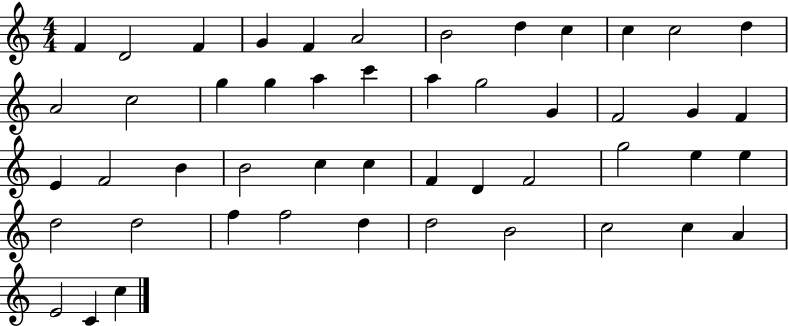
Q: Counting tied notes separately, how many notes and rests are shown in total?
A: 49